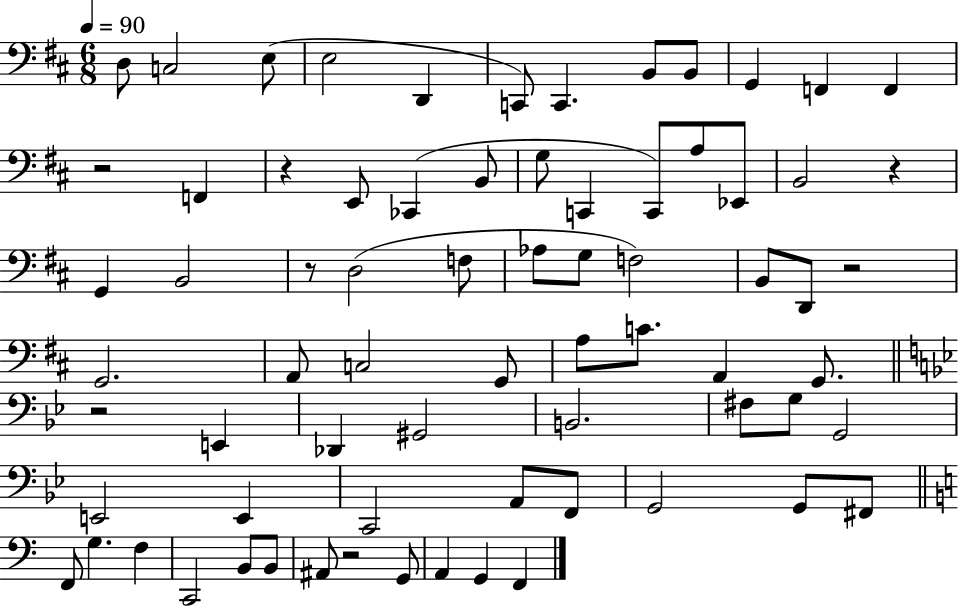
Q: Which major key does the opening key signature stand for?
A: D major